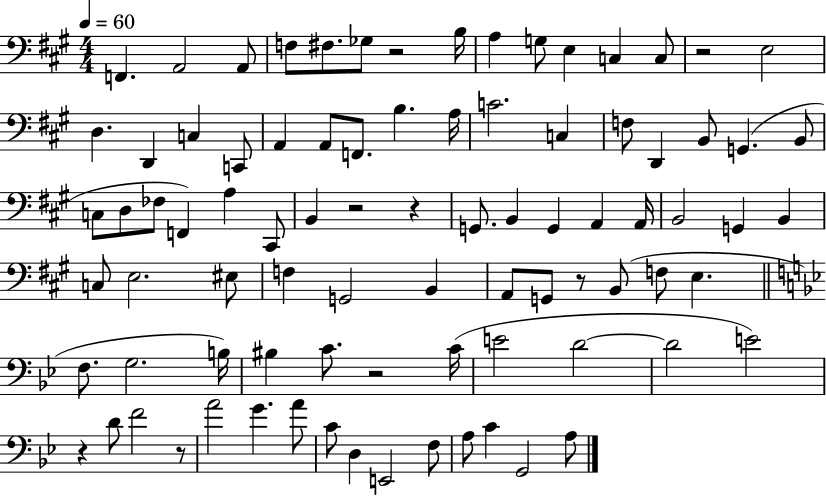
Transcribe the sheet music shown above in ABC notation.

X:1
T:
M:4/4
L:1/8
Q:1/4=60
K:A clef=bass
=F,,3 A,,4 A,, | =F, ^F,3/2 _G, z4 B,/2 | A,2 =G, E,2 =C,2 =C, | z4 E,4 |
D,3 D,,2 =C,2 =C,, | A,,2 A,, =F,,3/2 B,3 A,/2 | =C6 =C,2 | =F, D,,2 B,, (=G,,3 B,, |
=C, D, _F, =F,,2) A,2 ^C,, | B,,2 z4 z2 | =G,,3/2 B,,2 =G,,2 A,,2 A,,/2 | B,,4 =G,,2 B,,2 |
=C, E,6 ^E, | =F,2 =G,,4 B,,2 | A,, =G,, z (B,, =F, E,3 ||
K:Bb clef=bass
F,3/2 G,6 =B,/2) | ^B,2 C3/2 z4 (C/2 | =E4 D4- | D4 =E4) |
z2 D F4 z | A4 G3 A | C D,2 =E,,4 F, | A, C2 G,,4 A, |]